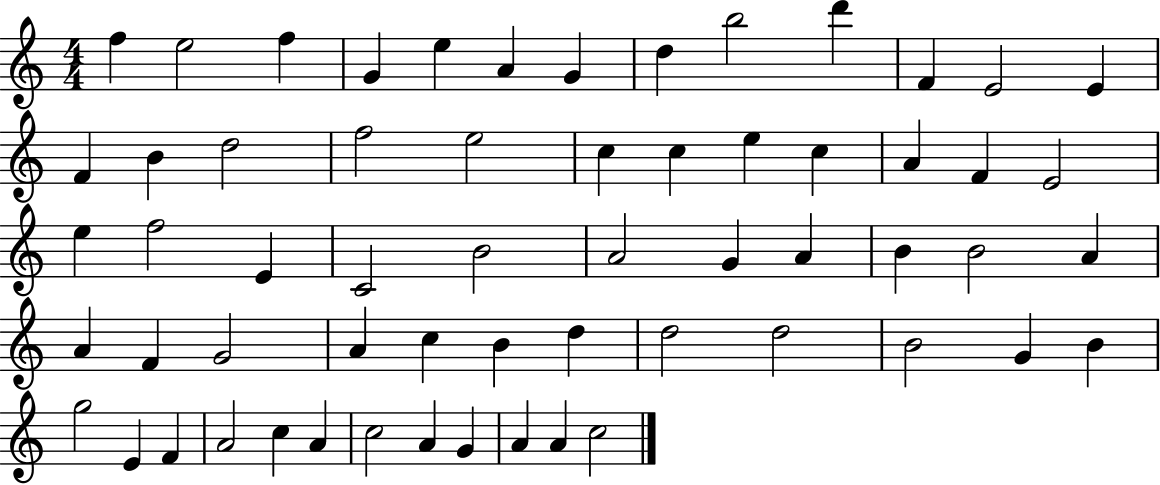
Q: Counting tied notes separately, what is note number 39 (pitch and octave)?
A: G4